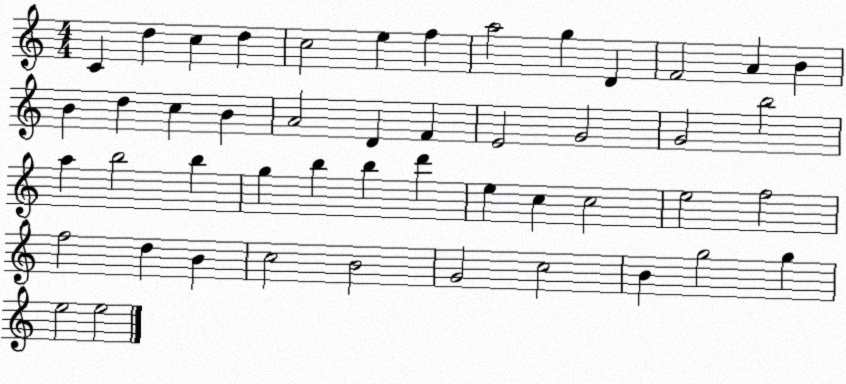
X:1
T:
M:4/4
L:1/8
K:C
C2 d2 c2 d2 | c4 e2 f2 | a4 g2 D2 | F4 A2 B2 |
B2 d2 c2 B2 | A4 D2 F2 | E4 G4 | G4 b4 |
a2 b4 b2 | g2 b2 b2 d'2 | e2 c2 c4 | e4 f4 |
f4 d2 B2 | c4 B4 | G4 c4 | B2 g4 g2 |
e4 e4 |]